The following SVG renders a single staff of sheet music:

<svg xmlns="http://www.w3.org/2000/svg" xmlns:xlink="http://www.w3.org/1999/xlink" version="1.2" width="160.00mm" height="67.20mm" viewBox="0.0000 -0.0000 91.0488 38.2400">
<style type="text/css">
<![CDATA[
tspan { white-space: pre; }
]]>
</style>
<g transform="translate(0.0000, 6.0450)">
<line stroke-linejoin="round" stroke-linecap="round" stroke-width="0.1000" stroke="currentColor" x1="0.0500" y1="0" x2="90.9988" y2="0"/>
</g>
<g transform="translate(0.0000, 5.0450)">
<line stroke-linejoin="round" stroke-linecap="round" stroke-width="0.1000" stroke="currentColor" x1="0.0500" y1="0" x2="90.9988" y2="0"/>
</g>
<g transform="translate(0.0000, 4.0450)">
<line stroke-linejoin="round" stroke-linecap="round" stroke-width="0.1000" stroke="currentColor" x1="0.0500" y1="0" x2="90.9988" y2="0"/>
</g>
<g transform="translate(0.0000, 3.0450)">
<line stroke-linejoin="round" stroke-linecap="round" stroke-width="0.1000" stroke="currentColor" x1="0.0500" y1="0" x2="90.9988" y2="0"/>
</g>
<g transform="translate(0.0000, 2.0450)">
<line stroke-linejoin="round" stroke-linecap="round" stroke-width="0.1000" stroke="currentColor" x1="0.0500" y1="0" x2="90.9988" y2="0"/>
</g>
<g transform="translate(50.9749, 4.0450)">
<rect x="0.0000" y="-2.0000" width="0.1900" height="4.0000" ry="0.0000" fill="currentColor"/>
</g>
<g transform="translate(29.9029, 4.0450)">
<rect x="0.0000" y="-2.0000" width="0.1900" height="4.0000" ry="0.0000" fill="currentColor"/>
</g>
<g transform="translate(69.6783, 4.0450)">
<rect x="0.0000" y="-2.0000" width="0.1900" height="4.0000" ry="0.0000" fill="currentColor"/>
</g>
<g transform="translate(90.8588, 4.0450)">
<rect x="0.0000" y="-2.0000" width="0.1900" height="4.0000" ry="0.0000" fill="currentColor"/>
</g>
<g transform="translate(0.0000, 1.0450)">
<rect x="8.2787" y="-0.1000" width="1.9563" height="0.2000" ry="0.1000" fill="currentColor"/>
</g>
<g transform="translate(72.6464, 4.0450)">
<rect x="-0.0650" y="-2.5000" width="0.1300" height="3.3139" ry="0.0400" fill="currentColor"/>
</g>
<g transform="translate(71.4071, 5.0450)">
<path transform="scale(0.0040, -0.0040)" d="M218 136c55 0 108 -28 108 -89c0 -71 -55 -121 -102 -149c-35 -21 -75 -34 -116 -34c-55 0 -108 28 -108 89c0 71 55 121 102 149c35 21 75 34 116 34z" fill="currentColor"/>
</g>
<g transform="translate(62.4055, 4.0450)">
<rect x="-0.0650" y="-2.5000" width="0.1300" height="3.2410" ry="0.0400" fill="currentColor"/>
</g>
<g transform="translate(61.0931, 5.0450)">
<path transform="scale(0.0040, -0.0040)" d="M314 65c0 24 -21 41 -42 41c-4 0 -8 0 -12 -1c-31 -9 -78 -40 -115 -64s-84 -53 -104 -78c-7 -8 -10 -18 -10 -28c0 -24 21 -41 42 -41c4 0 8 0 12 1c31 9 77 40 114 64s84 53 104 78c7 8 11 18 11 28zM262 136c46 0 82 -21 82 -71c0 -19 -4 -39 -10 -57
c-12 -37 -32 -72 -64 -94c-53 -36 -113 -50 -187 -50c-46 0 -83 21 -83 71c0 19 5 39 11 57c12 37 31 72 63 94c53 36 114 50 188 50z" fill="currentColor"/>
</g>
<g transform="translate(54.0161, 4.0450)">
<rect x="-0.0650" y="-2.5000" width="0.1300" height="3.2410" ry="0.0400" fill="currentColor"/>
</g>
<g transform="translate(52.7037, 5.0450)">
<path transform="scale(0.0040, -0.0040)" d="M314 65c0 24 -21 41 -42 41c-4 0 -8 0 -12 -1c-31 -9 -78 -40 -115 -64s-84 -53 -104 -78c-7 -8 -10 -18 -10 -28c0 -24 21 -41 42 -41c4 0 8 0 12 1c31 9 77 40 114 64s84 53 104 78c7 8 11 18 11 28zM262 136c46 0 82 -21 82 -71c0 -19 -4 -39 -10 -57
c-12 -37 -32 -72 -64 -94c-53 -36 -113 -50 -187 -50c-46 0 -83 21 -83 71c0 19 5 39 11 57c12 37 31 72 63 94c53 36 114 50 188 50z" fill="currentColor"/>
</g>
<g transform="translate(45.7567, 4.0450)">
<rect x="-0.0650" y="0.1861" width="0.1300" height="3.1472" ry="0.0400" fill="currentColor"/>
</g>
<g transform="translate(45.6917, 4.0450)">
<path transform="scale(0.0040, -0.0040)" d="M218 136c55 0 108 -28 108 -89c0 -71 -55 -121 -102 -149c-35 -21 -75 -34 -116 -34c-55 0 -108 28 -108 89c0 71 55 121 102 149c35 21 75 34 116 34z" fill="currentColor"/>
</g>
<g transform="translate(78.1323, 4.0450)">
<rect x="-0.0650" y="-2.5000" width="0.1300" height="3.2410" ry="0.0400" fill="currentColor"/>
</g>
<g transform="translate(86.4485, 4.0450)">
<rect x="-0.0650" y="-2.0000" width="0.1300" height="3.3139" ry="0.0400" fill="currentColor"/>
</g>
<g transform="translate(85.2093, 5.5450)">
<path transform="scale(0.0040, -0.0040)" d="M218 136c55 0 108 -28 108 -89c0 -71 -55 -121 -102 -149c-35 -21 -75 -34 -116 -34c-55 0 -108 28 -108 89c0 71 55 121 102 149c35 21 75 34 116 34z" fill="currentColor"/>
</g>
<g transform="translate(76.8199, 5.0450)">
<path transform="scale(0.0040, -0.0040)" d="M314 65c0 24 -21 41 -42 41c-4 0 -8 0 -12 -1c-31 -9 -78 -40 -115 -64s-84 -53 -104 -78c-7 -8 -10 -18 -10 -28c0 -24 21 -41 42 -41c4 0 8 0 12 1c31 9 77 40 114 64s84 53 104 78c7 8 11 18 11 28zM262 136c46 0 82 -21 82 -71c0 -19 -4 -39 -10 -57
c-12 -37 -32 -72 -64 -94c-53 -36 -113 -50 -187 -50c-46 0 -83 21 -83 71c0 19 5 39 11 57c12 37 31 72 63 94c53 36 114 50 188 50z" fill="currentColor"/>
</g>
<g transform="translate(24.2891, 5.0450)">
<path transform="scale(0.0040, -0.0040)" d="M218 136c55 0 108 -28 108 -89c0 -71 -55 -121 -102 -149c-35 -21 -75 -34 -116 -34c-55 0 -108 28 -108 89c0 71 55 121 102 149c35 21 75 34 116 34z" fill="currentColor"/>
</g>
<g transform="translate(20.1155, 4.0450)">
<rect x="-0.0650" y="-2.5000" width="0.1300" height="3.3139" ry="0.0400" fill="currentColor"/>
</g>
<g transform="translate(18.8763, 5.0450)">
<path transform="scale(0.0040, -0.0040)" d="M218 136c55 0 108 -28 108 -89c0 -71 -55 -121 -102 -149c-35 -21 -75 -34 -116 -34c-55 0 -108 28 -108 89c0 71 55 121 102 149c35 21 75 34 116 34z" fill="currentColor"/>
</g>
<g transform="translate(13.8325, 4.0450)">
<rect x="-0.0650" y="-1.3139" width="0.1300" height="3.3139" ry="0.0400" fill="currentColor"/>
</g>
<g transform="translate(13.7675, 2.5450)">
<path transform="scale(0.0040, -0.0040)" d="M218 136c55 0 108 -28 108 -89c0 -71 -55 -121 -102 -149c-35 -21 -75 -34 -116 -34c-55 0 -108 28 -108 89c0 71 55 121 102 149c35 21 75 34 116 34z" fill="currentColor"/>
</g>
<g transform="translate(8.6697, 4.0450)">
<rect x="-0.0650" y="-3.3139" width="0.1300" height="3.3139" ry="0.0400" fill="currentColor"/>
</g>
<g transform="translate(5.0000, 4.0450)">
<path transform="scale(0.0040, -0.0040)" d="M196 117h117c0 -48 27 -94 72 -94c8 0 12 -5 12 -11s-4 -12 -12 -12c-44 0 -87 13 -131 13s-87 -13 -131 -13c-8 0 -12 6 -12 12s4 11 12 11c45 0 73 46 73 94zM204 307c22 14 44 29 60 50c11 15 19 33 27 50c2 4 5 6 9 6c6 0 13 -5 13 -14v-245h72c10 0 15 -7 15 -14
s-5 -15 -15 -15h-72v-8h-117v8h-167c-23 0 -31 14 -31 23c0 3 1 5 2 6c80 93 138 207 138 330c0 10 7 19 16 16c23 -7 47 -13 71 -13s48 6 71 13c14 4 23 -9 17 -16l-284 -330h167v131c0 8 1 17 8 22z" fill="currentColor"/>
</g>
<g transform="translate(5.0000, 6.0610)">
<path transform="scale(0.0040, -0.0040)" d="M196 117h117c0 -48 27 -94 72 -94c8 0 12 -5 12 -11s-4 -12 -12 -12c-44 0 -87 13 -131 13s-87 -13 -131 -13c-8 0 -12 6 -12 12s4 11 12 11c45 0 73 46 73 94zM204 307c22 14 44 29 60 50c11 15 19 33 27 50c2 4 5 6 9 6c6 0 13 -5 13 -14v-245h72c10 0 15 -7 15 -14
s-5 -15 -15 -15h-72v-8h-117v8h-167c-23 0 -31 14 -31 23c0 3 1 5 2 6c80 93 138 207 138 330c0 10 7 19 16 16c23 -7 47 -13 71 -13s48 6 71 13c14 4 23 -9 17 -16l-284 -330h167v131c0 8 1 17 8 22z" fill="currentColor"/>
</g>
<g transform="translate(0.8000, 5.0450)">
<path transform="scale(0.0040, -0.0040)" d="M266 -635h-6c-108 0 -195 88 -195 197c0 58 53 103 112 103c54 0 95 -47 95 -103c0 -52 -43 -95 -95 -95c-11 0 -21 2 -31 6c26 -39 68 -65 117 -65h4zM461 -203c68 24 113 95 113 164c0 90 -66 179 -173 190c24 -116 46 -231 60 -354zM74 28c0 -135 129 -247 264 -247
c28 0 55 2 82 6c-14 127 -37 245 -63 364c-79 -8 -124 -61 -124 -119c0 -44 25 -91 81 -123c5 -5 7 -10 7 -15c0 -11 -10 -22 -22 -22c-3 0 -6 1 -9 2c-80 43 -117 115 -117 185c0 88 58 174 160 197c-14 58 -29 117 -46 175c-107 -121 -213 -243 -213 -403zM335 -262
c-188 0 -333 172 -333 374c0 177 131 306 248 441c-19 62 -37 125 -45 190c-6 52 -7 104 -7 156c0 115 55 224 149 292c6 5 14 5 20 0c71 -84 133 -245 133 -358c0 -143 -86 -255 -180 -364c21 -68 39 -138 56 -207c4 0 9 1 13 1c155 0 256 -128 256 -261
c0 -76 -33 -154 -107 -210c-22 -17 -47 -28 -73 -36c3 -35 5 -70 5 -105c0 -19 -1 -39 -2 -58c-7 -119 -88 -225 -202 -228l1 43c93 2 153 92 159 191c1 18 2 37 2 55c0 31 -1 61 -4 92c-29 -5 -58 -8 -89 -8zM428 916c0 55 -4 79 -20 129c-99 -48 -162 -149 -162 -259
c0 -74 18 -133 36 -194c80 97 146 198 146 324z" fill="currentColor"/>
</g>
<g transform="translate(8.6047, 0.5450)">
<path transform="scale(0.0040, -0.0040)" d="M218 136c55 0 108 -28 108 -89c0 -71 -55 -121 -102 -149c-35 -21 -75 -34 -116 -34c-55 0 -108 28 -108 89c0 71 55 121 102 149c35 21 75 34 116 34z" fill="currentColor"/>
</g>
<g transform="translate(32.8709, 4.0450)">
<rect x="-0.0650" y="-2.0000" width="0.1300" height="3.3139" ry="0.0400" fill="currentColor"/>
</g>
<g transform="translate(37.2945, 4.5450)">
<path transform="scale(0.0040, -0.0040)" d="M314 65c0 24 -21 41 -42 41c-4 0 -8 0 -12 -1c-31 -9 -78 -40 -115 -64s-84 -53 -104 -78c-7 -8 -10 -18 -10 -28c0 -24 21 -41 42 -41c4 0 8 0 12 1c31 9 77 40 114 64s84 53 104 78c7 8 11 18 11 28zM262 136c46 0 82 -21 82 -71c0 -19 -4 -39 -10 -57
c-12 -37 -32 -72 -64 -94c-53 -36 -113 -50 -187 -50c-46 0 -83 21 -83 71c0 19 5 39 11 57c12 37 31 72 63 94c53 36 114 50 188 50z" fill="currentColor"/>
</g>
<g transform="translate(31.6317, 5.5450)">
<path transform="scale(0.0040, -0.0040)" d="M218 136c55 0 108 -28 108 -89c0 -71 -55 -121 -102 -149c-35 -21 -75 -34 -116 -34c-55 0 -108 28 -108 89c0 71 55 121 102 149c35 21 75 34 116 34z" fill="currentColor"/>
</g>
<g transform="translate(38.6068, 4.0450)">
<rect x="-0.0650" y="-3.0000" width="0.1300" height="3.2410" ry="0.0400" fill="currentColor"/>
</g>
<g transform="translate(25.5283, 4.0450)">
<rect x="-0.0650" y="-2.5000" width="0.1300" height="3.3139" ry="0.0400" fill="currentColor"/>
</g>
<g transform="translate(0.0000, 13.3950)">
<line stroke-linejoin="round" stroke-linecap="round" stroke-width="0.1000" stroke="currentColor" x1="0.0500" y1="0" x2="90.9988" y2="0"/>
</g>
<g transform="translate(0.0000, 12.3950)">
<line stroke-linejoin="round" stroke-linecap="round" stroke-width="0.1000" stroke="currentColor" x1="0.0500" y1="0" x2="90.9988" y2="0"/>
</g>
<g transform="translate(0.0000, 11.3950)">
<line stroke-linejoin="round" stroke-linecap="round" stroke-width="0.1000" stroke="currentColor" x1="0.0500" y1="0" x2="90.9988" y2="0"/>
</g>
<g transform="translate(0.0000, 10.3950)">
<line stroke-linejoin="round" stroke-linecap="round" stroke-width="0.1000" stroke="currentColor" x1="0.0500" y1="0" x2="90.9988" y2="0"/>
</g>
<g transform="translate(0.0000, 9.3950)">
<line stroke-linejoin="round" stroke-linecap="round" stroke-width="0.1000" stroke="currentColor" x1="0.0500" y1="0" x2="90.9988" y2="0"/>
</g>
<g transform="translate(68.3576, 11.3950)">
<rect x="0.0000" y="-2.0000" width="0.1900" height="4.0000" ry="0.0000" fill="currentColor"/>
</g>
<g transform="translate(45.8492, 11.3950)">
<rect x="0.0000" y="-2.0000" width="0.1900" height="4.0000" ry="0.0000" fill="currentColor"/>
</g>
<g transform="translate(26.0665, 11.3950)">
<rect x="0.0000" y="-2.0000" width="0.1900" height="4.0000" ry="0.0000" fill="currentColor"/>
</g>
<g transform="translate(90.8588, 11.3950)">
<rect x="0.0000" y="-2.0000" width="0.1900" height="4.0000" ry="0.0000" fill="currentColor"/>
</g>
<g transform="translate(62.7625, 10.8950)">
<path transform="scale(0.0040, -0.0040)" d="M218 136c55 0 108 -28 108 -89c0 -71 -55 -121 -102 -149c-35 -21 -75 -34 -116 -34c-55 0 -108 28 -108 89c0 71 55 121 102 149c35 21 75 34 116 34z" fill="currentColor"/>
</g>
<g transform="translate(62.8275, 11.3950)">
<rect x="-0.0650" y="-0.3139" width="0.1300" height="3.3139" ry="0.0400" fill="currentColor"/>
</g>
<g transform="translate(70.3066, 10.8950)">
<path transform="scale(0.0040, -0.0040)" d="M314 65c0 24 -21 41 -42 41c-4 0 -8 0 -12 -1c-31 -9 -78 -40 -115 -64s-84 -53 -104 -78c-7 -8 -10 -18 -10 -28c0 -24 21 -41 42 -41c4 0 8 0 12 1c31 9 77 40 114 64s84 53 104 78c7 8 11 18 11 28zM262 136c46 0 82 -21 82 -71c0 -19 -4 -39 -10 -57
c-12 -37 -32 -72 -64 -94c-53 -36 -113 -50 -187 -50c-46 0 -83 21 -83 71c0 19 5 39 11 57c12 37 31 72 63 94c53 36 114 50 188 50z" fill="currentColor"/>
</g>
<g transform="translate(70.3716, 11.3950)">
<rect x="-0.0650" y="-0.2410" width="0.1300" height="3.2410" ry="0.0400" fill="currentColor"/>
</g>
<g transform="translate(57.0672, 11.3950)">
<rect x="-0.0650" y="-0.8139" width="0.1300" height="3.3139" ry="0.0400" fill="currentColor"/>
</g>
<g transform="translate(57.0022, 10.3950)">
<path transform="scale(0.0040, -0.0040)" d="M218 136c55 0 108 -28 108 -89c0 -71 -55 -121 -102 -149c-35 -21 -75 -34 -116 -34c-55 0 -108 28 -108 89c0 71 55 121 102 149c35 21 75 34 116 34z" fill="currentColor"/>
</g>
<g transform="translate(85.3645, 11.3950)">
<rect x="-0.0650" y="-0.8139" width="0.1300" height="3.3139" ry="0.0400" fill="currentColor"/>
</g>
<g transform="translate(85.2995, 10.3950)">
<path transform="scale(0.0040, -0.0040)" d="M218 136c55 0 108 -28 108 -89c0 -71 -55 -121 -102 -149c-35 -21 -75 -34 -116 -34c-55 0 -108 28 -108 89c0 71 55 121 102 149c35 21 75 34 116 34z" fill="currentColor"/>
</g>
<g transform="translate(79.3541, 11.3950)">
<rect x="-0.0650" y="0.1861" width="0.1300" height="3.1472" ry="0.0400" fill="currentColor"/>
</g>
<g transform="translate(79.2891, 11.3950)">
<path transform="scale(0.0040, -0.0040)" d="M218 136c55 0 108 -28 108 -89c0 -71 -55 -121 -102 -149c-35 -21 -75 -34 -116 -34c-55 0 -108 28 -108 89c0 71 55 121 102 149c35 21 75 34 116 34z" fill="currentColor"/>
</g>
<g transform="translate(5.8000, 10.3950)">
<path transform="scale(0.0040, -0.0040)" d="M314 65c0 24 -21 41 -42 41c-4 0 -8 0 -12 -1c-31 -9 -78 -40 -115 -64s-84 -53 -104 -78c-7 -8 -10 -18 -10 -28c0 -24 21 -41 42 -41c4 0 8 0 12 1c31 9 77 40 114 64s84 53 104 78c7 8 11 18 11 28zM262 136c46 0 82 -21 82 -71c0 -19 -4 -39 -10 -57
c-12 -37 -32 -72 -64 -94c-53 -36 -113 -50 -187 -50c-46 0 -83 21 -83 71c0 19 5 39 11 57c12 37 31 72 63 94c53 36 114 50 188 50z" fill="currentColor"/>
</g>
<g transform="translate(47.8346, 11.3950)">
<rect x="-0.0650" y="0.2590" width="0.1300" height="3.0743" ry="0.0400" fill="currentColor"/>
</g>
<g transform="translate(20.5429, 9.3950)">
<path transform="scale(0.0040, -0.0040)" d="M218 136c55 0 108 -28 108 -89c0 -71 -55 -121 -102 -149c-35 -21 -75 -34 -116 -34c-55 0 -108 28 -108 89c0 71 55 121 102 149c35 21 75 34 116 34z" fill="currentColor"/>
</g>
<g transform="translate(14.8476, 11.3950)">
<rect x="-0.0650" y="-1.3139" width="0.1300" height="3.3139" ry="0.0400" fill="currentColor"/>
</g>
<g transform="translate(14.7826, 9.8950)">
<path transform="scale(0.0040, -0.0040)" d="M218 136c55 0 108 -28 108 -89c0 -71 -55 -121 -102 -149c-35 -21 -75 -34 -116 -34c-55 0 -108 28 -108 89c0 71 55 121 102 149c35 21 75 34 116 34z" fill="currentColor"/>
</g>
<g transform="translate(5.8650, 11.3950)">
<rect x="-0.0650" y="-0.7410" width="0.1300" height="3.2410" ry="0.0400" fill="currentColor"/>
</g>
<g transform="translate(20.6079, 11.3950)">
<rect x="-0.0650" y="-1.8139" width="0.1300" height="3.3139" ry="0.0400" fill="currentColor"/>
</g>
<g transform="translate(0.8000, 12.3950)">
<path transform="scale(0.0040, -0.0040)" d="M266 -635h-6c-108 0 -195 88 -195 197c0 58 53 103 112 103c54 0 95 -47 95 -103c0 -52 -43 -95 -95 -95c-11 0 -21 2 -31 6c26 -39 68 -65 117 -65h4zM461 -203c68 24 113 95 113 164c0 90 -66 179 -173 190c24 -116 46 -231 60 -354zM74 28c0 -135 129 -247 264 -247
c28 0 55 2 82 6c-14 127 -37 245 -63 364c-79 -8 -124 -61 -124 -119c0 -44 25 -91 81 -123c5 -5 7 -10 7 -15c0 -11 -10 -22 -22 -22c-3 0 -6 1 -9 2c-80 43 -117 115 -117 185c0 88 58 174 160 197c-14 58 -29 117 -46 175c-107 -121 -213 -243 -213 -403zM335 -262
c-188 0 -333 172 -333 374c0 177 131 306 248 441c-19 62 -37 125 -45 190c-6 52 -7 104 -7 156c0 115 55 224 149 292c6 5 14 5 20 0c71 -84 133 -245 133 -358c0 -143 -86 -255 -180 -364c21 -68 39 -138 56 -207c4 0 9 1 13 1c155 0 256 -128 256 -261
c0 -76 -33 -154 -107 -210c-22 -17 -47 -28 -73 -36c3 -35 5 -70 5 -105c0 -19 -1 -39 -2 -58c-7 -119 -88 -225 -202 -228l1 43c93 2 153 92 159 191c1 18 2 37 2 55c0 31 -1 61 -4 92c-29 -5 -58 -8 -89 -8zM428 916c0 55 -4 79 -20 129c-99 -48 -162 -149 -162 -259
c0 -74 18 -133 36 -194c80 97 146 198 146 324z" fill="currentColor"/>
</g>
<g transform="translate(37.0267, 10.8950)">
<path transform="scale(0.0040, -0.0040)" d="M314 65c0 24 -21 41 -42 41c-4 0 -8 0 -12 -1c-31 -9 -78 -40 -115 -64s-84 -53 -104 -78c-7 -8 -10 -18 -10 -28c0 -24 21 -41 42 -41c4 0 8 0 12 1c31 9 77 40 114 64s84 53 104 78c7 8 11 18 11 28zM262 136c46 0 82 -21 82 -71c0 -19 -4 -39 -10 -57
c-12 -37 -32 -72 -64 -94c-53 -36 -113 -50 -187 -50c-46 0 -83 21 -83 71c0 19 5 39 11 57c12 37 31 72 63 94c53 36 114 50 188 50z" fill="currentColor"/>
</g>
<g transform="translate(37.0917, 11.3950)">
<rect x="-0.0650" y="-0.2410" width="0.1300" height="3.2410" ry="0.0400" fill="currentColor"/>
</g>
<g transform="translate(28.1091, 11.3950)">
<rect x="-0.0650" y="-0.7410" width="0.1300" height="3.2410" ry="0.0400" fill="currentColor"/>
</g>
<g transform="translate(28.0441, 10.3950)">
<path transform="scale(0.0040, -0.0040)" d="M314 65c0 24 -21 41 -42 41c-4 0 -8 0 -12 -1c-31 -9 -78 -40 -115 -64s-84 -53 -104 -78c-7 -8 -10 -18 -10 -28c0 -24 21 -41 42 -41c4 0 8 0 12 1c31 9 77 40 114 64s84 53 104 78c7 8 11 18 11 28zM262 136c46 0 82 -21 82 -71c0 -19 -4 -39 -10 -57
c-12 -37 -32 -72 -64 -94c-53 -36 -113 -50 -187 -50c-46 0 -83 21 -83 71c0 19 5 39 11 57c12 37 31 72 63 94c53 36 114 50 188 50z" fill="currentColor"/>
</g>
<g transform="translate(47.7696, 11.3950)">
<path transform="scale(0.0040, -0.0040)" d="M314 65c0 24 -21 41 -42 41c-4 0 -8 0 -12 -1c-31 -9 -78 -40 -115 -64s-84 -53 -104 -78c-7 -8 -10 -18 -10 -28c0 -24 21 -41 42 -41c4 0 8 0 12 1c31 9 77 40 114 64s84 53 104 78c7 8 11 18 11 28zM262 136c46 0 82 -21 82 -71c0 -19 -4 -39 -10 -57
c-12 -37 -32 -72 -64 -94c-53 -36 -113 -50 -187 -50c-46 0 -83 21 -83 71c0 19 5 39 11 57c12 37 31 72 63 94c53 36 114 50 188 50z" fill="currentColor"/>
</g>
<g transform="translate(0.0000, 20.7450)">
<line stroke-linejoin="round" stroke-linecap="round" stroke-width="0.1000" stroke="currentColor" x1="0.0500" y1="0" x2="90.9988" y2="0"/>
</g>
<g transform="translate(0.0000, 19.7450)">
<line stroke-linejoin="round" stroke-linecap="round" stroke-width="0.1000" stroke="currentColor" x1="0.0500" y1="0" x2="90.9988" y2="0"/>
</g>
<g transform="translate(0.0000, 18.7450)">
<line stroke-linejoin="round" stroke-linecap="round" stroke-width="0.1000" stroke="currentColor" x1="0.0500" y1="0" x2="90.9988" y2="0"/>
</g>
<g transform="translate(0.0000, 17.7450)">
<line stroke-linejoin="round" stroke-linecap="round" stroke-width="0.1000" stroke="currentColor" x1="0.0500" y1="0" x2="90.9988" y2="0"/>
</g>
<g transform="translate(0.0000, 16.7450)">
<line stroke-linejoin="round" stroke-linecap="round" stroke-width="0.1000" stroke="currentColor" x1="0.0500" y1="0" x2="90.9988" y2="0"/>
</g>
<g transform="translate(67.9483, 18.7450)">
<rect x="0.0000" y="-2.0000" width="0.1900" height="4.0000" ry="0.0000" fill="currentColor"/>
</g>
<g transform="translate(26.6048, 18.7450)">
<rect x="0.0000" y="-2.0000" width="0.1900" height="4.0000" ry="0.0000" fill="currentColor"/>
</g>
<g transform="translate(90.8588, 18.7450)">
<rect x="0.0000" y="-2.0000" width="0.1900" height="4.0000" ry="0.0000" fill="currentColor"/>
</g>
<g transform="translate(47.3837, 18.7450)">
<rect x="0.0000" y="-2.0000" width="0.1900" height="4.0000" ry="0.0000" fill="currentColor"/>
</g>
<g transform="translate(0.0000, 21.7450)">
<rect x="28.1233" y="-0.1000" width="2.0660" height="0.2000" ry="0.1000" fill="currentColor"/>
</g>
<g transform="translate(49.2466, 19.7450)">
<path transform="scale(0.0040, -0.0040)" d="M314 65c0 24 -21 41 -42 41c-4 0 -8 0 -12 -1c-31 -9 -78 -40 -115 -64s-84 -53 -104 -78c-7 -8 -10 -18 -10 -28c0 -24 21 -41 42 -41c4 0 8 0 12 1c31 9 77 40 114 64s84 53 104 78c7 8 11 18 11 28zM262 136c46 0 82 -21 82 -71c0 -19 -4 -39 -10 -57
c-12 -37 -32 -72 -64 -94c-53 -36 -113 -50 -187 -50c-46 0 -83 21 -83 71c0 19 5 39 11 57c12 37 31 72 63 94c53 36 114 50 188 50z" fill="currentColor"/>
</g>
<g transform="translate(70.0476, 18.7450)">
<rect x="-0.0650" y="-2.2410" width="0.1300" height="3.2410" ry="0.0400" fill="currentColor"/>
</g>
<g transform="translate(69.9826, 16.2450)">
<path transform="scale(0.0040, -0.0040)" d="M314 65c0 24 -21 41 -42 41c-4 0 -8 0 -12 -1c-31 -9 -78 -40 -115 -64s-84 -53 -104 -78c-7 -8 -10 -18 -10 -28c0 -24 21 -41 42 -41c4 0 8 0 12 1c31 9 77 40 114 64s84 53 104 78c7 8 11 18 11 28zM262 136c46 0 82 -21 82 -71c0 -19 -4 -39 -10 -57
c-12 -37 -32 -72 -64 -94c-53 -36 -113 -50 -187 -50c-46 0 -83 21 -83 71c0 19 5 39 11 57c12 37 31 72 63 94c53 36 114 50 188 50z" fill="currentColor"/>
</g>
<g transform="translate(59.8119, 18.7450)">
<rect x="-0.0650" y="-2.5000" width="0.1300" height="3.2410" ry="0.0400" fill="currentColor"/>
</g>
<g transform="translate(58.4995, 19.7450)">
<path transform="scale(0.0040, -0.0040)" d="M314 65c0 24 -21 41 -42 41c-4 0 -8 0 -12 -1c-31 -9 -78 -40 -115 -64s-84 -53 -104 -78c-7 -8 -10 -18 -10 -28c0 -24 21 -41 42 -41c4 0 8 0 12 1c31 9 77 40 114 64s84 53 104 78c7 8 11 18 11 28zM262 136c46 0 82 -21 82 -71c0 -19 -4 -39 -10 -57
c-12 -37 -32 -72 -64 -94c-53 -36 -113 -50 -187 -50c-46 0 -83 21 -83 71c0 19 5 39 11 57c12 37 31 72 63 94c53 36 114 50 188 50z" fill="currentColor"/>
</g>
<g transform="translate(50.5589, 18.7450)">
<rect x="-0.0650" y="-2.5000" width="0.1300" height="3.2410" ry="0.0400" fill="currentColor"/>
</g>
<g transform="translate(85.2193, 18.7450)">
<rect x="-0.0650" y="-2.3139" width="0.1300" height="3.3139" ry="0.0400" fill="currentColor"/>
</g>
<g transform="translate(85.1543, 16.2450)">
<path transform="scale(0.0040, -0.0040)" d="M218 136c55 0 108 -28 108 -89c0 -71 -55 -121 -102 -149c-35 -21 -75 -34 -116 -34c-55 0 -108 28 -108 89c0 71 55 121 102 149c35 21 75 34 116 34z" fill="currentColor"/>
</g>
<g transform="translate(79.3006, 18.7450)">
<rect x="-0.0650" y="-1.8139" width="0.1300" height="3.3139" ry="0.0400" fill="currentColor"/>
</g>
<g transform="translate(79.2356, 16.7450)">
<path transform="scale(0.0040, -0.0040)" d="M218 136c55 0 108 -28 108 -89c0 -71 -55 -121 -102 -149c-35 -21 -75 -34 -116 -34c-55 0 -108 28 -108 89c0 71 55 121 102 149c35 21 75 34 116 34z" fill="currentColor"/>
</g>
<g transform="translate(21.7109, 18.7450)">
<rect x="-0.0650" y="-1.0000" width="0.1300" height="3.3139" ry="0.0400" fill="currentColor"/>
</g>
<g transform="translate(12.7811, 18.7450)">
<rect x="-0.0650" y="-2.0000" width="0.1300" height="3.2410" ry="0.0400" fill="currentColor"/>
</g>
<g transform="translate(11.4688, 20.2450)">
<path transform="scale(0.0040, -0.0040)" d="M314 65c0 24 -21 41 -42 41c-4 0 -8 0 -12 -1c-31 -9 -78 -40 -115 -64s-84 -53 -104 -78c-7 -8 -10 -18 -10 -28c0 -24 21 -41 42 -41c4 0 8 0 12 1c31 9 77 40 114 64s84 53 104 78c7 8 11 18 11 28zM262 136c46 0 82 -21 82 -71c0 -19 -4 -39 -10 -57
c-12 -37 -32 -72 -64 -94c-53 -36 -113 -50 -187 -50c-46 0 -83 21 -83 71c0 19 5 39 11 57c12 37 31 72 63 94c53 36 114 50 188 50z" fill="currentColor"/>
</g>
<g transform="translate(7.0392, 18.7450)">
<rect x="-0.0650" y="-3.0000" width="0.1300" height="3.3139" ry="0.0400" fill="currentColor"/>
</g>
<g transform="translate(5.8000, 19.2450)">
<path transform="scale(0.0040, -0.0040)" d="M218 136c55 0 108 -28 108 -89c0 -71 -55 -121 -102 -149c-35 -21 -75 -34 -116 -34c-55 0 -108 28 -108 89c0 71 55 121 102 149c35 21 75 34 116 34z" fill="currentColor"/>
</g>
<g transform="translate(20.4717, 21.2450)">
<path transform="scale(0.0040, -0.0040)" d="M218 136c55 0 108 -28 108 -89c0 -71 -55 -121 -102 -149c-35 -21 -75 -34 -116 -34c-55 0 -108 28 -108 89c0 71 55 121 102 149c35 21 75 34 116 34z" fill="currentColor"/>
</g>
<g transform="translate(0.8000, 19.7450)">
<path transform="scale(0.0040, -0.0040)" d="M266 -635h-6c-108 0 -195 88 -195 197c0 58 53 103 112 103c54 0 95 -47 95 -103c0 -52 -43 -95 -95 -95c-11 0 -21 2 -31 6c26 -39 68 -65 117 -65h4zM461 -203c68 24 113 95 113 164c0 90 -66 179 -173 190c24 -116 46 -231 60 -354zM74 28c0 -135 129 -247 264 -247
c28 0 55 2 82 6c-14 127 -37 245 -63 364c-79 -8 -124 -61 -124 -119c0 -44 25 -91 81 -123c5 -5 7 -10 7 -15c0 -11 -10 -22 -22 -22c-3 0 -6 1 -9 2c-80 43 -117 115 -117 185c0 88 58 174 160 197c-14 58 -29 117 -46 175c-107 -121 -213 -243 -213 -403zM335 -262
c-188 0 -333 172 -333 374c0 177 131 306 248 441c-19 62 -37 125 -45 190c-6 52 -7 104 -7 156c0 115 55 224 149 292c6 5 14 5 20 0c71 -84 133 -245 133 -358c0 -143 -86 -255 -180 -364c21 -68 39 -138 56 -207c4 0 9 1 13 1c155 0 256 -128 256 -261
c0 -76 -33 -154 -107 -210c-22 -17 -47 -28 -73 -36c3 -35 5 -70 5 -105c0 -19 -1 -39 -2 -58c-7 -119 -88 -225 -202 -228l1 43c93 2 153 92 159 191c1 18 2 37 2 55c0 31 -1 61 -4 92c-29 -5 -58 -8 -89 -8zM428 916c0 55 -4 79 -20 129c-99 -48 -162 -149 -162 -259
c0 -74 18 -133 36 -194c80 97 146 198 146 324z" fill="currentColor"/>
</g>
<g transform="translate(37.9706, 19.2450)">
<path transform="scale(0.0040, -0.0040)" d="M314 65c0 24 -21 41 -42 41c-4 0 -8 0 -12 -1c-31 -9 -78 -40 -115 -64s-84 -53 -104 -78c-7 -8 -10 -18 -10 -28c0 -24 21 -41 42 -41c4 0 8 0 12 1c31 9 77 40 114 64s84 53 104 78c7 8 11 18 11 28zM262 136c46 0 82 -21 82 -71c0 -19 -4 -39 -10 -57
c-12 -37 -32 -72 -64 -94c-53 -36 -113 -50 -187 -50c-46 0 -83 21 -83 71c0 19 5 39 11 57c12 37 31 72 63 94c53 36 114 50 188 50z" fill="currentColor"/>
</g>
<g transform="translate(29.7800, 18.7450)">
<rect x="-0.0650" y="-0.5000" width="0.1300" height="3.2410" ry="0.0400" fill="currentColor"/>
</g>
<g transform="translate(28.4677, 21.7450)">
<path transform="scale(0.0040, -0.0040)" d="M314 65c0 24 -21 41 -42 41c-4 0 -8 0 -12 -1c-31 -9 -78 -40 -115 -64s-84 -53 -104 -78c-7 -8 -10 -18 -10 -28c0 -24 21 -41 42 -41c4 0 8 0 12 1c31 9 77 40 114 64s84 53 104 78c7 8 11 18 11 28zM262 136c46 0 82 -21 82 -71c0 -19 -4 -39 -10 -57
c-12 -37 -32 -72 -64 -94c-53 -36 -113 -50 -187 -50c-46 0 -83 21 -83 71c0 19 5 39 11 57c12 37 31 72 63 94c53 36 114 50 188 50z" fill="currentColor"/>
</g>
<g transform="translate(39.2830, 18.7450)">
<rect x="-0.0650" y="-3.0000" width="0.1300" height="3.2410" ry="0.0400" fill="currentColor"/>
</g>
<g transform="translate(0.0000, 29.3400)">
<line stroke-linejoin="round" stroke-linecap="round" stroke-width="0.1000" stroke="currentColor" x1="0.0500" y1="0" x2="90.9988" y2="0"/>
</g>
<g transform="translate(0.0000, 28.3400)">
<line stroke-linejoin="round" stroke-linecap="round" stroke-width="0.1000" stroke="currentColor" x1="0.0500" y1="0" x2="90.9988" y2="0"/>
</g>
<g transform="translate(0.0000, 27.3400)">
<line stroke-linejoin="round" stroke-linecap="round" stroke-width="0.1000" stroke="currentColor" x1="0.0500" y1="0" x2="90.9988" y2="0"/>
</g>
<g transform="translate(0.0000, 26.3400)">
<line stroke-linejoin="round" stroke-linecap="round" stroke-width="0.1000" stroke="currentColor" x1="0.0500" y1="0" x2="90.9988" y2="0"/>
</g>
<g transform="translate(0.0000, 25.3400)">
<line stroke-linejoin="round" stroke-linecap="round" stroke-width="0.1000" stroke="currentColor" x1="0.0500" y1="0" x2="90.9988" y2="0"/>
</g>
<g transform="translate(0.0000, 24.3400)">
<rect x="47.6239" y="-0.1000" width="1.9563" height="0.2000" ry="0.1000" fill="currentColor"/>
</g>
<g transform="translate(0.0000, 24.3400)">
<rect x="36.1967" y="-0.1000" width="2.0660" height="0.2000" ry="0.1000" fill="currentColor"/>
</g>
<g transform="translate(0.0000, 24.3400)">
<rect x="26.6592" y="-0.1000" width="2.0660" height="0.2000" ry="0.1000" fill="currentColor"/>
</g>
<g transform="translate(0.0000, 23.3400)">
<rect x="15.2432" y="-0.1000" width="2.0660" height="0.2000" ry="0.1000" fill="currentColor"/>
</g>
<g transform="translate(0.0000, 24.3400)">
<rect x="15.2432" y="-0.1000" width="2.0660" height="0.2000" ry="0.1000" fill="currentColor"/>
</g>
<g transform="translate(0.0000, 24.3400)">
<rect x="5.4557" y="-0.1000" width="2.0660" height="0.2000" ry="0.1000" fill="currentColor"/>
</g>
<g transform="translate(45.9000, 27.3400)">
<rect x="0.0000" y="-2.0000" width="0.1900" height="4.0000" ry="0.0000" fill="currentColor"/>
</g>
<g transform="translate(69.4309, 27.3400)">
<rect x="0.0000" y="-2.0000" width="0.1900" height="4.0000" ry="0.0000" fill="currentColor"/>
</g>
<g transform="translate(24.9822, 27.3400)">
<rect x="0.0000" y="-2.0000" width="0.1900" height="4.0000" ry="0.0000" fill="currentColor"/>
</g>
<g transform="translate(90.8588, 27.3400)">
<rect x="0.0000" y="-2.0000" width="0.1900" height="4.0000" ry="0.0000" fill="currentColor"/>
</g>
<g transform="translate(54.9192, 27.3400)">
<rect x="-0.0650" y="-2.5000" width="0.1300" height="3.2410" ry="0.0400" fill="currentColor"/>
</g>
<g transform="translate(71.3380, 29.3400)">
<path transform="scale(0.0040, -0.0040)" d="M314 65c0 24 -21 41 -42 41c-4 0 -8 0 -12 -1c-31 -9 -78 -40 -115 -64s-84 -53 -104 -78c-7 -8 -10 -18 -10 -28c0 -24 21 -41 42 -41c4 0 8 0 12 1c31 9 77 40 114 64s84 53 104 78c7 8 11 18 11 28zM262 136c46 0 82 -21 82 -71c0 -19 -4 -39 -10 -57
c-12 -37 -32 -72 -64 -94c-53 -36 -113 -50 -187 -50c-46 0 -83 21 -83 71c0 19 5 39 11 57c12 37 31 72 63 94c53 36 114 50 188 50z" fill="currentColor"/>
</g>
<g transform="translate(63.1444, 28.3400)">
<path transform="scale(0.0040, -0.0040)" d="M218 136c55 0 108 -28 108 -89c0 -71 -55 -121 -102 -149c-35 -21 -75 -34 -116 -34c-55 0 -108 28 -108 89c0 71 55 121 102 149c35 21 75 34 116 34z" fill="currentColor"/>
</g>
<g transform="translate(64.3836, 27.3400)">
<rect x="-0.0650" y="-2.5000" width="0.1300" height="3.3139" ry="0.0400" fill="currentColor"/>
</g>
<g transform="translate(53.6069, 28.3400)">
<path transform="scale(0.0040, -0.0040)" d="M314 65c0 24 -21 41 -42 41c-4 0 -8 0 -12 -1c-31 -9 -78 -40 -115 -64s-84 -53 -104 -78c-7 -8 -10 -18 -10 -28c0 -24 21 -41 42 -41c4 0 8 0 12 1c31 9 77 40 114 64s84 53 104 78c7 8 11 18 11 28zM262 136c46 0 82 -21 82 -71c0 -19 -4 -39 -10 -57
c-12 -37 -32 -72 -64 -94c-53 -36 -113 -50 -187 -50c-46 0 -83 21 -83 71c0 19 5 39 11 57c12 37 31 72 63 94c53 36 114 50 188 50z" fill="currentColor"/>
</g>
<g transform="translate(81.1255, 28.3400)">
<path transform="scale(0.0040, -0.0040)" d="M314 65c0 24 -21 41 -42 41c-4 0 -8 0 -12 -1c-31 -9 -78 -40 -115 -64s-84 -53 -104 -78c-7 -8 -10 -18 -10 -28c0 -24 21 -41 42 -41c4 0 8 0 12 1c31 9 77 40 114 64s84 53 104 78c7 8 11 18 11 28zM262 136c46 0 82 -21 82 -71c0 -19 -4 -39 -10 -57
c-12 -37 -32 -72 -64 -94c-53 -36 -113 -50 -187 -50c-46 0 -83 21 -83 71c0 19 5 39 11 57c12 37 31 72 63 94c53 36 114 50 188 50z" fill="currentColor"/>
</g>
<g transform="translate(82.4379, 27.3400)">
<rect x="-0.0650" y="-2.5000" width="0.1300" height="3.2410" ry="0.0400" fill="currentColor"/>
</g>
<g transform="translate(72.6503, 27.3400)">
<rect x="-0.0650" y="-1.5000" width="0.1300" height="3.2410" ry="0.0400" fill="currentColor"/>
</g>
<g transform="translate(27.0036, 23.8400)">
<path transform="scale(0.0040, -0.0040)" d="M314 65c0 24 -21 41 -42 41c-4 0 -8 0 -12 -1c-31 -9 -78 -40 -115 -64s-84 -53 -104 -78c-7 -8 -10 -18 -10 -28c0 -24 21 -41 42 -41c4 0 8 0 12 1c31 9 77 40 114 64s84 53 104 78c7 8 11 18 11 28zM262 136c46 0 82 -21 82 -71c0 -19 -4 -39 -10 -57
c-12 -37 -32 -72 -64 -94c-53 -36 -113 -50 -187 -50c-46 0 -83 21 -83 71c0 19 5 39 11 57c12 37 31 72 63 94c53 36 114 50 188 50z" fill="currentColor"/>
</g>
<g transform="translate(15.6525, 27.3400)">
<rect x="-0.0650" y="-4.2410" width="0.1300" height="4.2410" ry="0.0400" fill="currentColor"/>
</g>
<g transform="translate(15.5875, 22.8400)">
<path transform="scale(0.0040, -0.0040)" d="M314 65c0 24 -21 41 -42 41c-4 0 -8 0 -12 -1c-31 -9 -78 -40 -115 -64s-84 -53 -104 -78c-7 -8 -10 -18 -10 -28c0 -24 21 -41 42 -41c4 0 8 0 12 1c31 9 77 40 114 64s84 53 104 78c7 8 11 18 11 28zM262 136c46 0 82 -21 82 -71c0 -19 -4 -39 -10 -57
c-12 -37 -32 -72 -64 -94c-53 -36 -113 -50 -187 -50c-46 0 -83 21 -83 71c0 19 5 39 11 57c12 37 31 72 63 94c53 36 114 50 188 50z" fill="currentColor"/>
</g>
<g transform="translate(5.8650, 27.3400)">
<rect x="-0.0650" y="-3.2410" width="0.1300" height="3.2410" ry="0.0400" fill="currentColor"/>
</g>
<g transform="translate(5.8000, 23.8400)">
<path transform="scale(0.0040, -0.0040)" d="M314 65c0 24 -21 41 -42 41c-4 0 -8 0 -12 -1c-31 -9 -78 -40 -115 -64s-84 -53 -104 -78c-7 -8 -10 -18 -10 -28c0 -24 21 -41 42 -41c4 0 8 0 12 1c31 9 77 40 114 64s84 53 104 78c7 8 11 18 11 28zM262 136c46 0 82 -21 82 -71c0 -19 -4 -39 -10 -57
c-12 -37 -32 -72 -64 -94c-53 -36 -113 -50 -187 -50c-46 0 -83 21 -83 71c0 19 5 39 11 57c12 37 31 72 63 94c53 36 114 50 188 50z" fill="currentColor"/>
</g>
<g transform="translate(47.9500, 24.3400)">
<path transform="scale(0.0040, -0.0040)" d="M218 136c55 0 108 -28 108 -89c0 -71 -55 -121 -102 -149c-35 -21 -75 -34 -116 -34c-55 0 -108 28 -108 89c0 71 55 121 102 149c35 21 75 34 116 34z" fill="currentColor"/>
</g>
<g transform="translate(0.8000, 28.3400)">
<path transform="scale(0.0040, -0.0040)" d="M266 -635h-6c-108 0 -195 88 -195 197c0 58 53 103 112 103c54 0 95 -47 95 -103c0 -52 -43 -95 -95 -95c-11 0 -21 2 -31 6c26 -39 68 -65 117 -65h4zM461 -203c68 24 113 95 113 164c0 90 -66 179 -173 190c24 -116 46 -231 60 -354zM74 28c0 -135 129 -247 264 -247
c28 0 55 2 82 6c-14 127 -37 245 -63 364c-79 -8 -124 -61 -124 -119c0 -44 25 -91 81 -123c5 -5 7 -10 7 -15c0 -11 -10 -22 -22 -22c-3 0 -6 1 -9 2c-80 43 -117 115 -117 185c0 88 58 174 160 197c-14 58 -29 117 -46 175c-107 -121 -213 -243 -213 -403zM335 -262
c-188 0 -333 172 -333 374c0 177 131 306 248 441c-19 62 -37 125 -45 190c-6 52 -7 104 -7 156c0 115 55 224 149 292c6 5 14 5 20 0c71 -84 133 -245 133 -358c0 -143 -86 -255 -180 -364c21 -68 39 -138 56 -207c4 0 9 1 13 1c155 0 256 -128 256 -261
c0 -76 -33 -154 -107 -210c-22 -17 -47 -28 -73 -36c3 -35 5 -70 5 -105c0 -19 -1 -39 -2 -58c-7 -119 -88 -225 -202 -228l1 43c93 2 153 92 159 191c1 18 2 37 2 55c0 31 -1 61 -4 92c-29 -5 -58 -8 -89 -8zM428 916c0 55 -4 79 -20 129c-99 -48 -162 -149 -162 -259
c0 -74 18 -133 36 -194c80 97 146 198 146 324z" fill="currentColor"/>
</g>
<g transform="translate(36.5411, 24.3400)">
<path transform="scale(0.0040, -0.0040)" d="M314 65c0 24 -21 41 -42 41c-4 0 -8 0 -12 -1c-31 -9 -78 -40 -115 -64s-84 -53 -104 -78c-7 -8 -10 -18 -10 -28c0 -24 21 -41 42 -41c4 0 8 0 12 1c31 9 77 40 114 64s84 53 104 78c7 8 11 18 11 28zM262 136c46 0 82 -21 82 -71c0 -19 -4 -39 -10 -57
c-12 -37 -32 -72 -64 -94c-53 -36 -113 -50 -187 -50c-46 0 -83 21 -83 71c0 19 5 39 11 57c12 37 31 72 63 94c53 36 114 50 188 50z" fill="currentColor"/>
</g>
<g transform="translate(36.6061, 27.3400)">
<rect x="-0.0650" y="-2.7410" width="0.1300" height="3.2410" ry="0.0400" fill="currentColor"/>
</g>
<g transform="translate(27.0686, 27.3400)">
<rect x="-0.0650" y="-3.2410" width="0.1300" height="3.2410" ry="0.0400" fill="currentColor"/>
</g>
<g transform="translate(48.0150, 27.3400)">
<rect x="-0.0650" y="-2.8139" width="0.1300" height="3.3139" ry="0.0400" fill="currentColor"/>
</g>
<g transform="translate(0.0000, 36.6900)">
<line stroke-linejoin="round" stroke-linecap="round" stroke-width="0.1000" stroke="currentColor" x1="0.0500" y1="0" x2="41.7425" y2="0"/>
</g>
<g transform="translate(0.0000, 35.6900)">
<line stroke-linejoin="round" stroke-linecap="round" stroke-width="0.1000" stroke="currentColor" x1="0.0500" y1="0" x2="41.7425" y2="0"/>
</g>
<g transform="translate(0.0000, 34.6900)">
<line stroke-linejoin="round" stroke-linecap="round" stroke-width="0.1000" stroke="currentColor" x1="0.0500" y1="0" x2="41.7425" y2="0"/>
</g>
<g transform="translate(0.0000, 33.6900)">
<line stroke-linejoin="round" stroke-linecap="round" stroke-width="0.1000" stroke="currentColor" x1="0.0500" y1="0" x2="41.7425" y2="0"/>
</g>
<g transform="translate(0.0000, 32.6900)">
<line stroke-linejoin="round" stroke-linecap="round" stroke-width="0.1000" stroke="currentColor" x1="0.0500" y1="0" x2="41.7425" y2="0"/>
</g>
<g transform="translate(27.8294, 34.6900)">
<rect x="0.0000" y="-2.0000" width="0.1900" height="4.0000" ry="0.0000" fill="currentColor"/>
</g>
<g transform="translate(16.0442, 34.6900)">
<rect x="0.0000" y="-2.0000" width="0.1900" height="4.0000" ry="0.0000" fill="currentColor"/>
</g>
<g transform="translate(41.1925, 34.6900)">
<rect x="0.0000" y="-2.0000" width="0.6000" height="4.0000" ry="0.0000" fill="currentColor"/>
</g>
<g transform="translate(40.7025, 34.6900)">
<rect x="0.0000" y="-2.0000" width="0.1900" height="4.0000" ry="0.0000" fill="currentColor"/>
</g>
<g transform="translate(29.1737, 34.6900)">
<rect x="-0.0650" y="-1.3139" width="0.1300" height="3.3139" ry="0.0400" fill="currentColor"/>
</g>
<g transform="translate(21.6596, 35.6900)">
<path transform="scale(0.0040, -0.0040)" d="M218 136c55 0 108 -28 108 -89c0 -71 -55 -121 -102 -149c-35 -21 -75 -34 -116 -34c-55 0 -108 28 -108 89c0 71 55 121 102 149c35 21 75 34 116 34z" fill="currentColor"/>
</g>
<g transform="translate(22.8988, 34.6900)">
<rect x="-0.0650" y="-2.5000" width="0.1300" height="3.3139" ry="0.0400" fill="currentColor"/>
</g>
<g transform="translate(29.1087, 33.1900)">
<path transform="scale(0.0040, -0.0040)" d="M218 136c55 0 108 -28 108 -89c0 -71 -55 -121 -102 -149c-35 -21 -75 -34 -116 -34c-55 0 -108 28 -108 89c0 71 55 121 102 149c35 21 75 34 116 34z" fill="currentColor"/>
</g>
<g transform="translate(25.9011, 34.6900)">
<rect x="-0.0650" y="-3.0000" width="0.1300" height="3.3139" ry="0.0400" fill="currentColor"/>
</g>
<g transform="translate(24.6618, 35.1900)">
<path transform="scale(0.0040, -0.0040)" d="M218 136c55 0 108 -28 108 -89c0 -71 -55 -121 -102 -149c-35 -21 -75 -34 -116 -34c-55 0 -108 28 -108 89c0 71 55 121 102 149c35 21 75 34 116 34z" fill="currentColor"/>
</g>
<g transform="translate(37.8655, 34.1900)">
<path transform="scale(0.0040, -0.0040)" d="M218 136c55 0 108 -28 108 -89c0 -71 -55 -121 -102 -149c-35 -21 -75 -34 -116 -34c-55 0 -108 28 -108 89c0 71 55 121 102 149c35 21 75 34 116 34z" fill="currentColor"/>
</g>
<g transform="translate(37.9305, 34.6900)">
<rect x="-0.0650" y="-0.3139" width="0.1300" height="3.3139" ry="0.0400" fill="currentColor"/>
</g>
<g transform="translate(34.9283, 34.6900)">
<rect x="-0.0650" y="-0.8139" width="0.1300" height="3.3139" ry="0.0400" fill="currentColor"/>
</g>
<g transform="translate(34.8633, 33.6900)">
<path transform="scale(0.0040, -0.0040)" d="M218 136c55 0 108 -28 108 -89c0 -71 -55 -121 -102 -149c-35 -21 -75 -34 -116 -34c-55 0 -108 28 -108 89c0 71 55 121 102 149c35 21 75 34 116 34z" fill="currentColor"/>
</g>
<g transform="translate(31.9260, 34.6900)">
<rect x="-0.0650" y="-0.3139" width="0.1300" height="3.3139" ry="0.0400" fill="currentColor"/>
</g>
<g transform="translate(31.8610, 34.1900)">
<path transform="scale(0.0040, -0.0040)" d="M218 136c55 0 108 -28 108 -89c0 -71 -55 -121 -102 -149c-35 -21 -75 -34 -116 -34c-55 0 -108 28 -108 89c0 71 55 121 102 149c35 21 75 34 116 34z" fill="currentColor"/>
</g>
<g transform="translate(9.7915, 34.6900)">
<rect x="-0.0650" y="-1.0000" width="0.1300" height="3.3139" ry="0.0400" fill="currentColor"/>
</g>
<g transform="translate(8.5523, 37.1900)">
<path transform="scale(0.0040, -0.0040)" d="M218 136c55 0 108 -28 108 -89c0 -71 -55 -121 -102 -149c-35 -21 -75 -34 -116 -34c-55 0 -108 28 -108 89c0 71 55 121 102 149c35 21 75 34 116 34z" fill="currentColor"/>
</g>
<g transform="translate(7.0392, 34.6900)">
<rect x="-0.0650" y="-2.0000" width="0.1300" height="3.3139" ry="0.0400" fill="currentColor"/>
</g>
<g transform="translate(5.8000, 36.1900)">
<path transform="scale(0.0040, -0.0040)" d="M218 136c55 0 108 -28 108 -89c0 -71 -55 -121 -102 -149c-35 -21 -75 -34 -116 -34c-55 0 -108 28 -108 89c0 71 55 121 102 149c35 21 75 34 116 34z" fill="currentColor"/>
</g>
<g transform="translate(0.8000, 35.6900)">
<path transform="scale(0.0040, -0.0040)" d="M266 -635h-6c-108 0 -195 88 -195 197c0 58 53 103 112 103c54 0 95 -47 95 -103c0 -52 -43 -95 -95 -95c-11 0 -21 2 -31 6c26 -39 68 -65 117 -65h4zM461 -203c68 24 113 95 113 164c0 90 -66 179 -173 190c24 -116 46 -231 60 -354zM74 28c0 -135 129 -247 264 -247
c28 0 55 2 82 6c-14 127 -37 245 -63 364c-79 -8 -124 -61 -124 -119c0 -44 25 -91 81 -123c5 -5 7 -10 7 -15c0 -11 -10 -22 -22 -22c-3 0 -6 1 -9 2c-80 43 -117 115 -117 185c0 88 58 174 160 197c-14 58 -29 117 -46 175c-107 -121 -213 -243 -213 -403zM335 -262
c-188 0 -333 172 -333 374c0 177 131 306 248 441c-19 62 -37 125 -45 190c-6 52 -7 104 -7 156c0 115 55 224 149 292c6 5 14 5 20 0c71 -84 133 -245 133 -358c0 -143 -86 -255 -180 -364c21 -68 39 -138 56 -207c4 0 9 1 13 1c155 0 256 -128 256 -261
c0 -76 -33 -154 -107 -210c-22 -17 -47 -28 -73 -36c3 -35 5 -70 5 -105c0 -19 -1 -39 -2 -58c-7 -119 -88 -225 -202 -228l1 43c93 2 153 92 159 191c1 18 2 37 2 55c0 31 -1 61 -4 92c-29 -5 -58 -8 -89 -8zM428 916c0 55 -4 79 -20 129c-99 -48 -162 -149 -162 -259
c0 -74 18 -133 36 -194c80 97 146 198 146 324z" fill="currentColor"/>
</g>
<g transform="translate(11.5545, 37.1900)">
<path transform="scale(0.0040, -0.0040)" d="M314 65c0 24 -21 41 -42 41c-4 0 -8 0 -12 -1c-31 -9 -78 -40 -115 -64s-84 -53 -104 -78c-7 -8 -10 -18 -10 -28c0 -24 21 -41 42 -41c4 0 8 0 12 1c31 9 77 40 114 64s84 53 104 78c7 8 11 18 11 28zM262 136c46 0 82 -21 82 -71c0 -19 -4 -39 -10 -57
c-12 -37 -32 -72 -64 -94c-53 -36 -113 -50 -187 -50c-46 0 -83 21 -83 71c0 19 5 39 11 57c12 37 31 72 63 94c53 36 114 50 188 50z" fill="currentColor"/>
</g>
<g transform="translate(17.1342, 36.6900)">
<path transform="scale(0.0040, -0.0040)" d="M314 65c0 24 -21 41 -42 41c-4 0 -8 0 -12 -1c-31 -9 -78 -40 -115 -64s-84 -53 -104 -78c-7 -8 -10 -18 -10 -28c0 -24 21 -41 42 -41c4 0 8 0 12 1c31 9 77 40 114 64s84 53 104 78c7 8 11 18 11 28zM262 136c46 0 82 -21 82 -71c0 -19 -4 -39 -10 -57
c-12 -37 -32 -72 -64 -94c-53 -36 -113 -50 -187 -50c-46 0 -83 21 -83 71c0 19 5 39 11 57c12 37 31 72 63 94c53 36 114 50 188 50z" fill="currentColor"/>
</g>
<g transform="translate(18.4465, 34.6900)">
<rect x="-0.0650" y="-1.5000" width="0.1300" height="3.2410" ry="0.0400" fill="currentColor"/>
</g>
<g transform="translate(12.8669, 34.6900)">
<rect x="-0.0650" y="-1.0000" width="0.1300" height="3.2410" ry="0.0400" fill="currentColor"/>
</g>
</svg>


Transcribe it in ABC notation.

X:1
T:
M:4/4
L:1/8
K:C
b2 e2 G2 G2 | F2 A4 B2 | G4 G4 | G2 G4 F2 |
d4 e2 f2 | d4 c4 | B4 d2 c2 | c4 B2 d2 |
A2 F4 D2 | C4 A4 | G4 G4 | g4 f2 g2 |
b4 d'4 | b4 a4 | a2 G4 G2 | E4 G4 |
F2 D2 D4 | E4 G2 A2 | e2 c2 d2 c2 |]